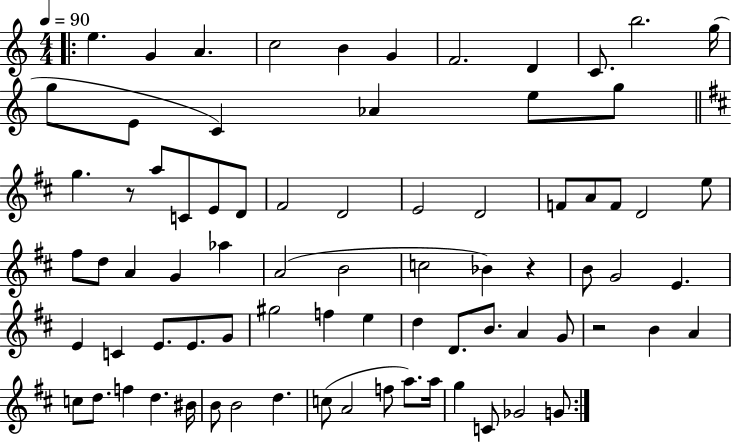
E5/q. G4/q A4/q. C5/h B4/q G4/q F4/h. D4/q C4/e. B5/h. G5/s G5/e E4/e C4/q Ab4/q E5/e G5/e G5/q. R/e A5/e C4/e E4/e D4/e F#4/h D4/h E4/h D4/h F4/e A4/e F4/e D4/h E5/e F#5/e D5/e A4/q G4/q Ab5/q A4/h B4/h C5/h Bb4/q R/q B4/e G4/h E4/q. E4/q C4/q E4/e. E4/e. G4/e G#5/h F5/q E5/q D5/q D4/e. B4/e. A4/q G4/e R/h B4/q A4/q C5/e D5/e. F5/q D5/q. B#4/s B4/e B4/h D5/q. C5/e A4/h F5/e A5/e. A5/s G5/q C4/e Gb4/h G4/e